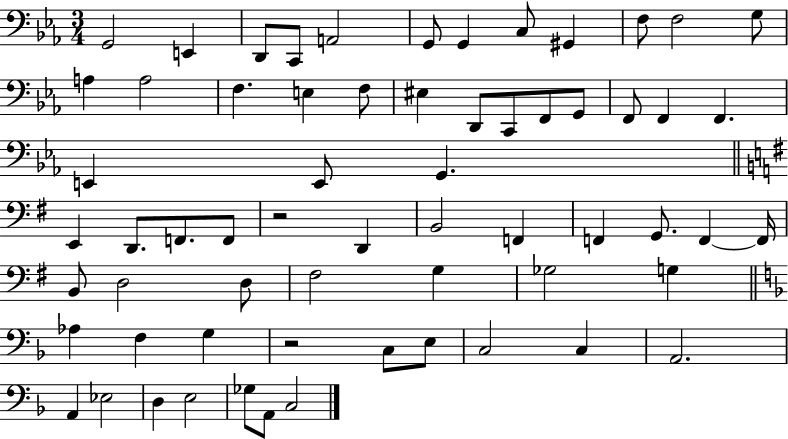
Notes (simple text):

G2/h E2/q D2/e C2/e A2/h G2/e G2/q C3/e G#2/q F3/e F3/h G3/e A3/q A3/h F3/q. E3/q F3/e E#3/q D2/e C2/e F2/e G2/e F2/e F2/q F2/q. E2/q E2/e G2/q. E2/q D2/e. F2/e. F2/e R/h D2/q B2/h F2/q F2/q G2/e. F2/q F2/s B2/e D3/h D3/e F#3/h G3/q Gb3/h G3/q Ab3/q F3/q G3/q R/h C3/e E3/e C3/h C3/q A2/h. A2/q Eb3/h D3/q E3/h Gb3/e A2/e C3/h